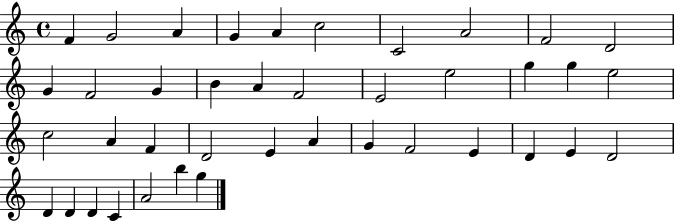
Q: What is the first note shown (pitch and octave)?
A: F4